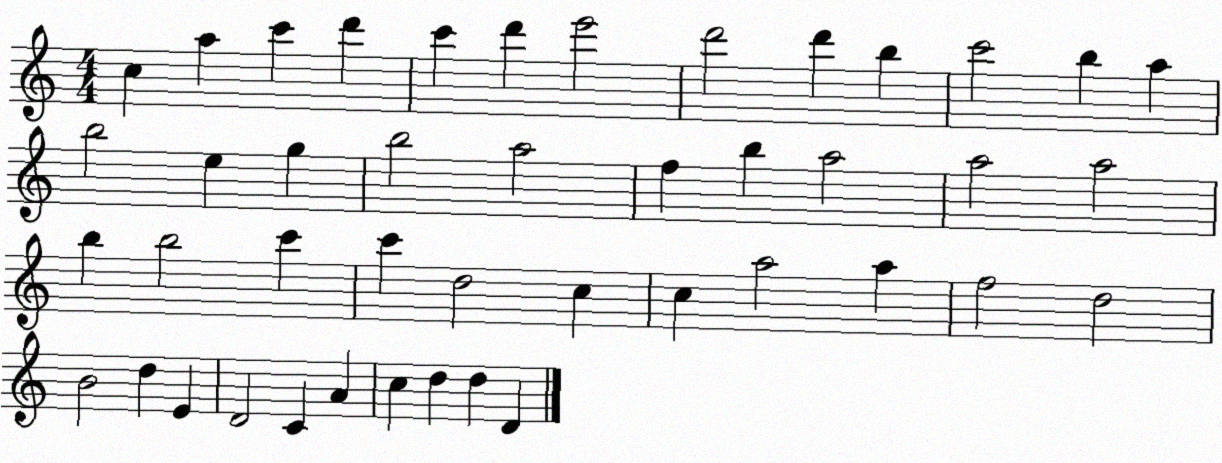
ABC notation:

X:1
T:
M:4/4
L:1/8
K:C
c2 a2 c'2 d'2 | c'2 d'2 e'4 | d'4 d'2 b2 | c'4 b2 a2 |
b4 e2 g2 | b4 a4 | f2 b2 a4 | a4 a4 |
b2 b4 c'2 | c'2 d4 c2 | c2 a4 a2 | f4 d4 |
B4 d2 E2 | D4 C2 A2 | c2 d2 d2 D2 |]